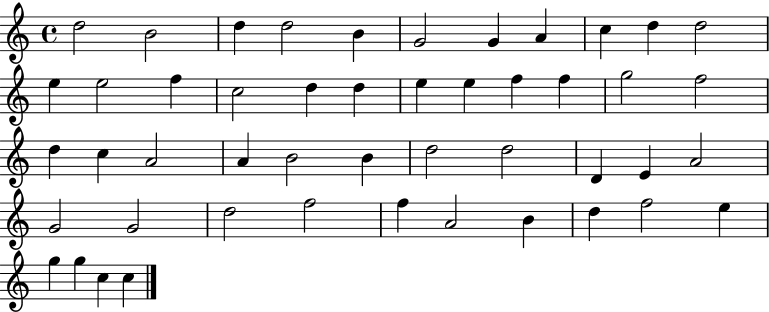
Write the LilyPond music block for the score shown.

{
  \clef treble
  \time 4/4
  \defaultTimeSignature
  \key c \major
  d''2 b'2 | d''4 d''2 b'4 | g'2 g'4 a'4 | c''4 d''4 d''2 | \break e''4 e''2 f''4 | c''2 d''4 d''4 | e''4 e''4 f''4 f''4 | g''2 f''2 | \break d''4 c''4 a'2 | a'4 b'2 b'4 | d''2 d''2 | d'4 e'4 a'2 | \break g'2 g'2 | d''2 f''2 | f''4 a'2 b'4 | d''4 f''2 e''4 | \break g''4 g''4 c''4 c''4 | \bar "|."
}